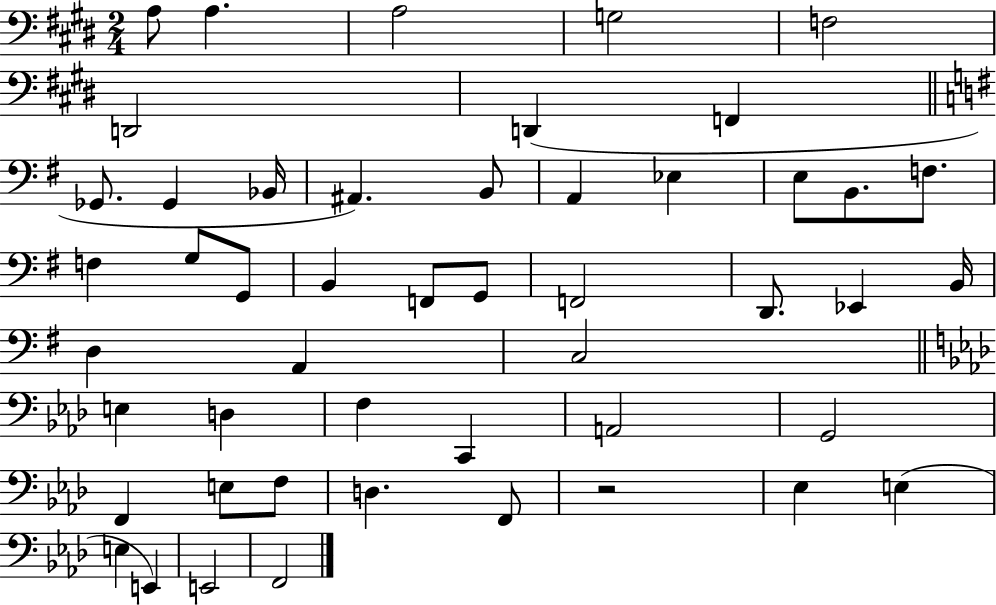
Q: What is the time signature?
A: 2/4